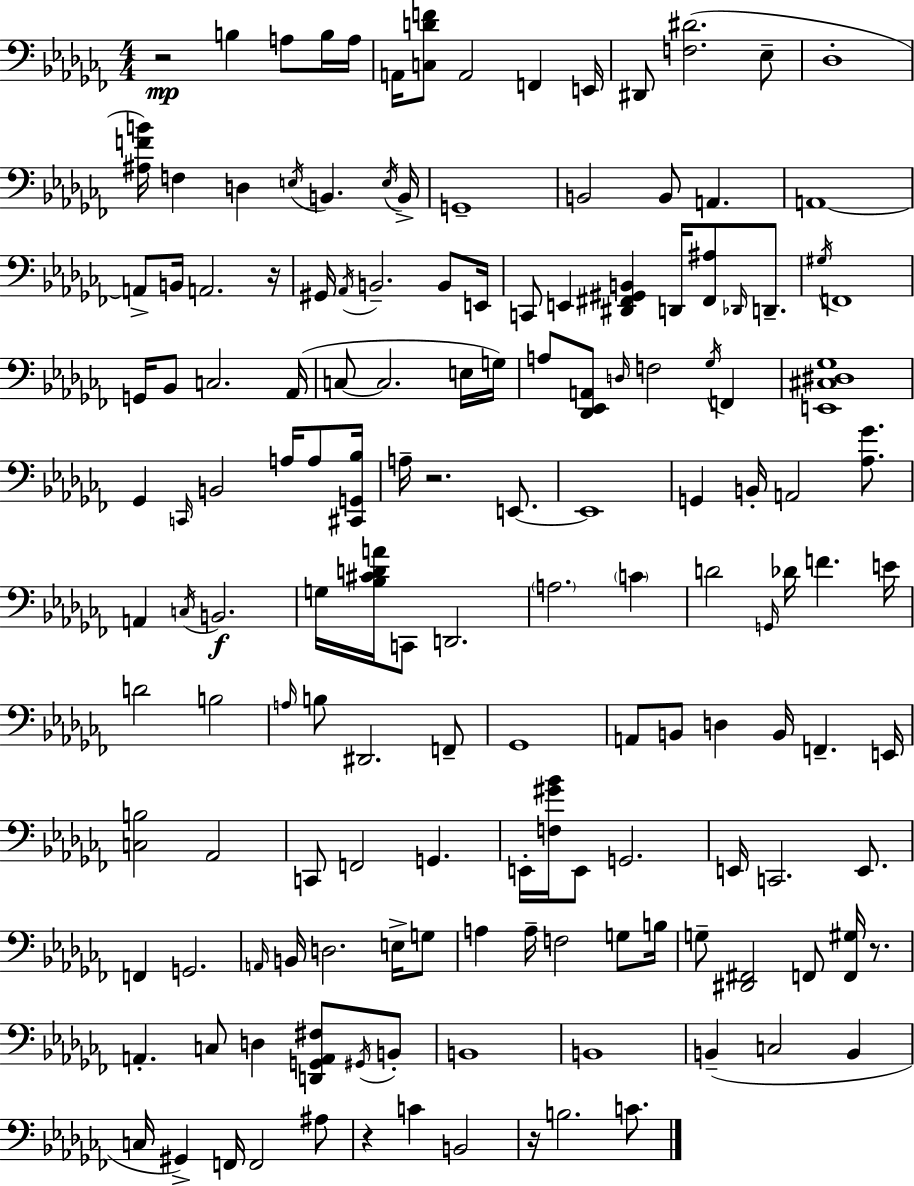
R/h B3/q A3/e B3/s A3/s A2/s [C3,D4,F4]/e A2/h F2/q E2/s D#2/e [F3,D#4]/h. Eb3/e Db3/w [A#3,F4,B4]/s F3/q D3/q {E3/s} B2/q. {E3/s} B2/s G2/w B2/h B2/e A2/q. A2/w A2/e B2/s A2/h. R/s G#2/s {Ab2/s} B2/h. B2/e E2/s C2/e E2/q [D#2,F#2,G#2,B2]/q D2/s [F#2,A#3]/e {Db2/s} D2/e. {G#3/s} F2/w G2/s Bb2/e C3/h. Ab2/s C3/e C3/h. E3/s G3/s A3/e [Db2,Eb2,A2]/e {D3/s} F3/h {Gb3/s} F2/q [E2,C#3,D#3,Gb3]/w Gb2/q {C2/s} B2/h A3/s A3/e [C#2,G2,Bb3]/s A3/s R/h. E2/e. E2/w G2/q B2/s A2/h [Ab3,Gb4]/e. A2/q {C3/s} B2/h. G3/s [Bb3,C#4,D4,A4]/s C2/e D2/h. A3/h. C4/q D4/h {G2/s} Db4/s F4/q. E4/s D4/h B3/h {A3/s} B3/e D#2/h. F2/e Gb2/w A2/e B2/e D3/q B2/s F2/q. E2/s [C3,B3]/h Ab2/h C2/e F2/h G2/q. E2/s [F3,G#4,Bb4]/s E2/e G2/h. E2/s C2/h. E2/e. F2/q G2/h. {A2/s} B2/s D3/h. E3/s G3/e A3/q A3/s F3/h G3/e B3/s G3/e [D#2,F#2]/h F2/e [F2,G#3]/s R/e. A2/q. C3/e D3/q [D2,G2,A2,F#3]/e {G#2/s} B2/e B2/w B2/w B2/q C3/h B2/q C3/s G#2/q F2/s F2/h A#3/e R/q C4/q B2/h R/s B3/h. C4/e.